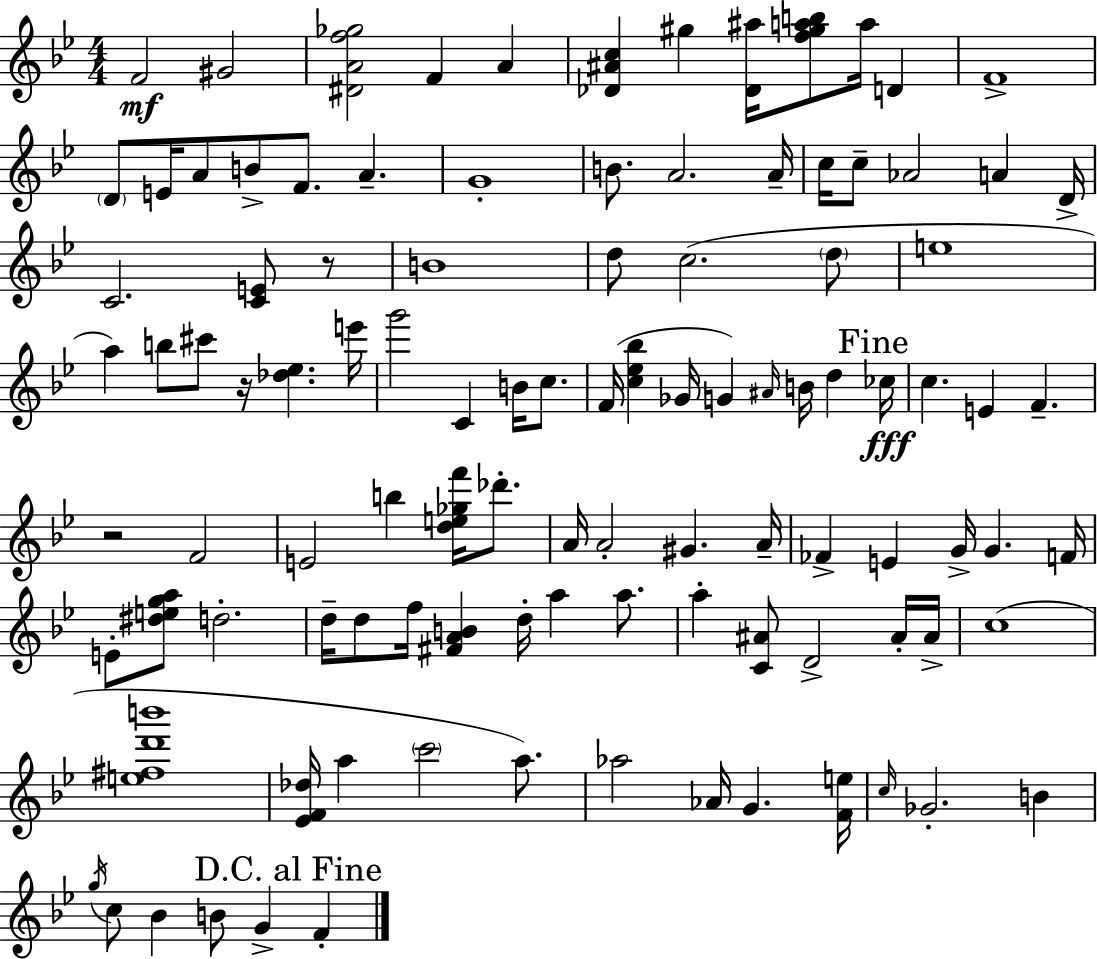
{
  \clef treble
  \numericTimeSignature
  \time 4/4
  \key g \minor
  f'2\mf gis'2 | <dis' a' f'' ges''>2 f'4 a'4 | <des' ais' c''>4 gis''4 <des' ais''>16 <f'' gis'' a'' b''>8 a''16 d'4 | f'1-> | \break \parenthesize d'8 e'16 a'8 b'8-> f'8. a'4.-- | g'1-. | b'8. a'2. a'16-- | c''16 c''8-- aes'2 a'4 d'16-> | \break c'2. <c' e'>8 r8 | b'1 | d''8 c''2.( \parenthesize d''8 | e''1 | \break a''4) b''8 cis'''8 r16 <des'' ees''>4. e'''16 | g'''2 c'4 b'16 c''8. | f'16( <c'' ees'' bes''>4 ges'16 g'4) \grace { ais'16 } b'16 d''4 ces''16\fff | \once \override Score.RehearsalMark.break-visibility = #begin-of-line-invisible \once \override Score.RehearsalMark.self-alignment-X = #RIGHT \mark "Fine" c''4. e'4 f'4.-- | \break r2 f'2 | e'2 b''4 <d'' e'' ges'' f'''>16 des'''8.-. | a'16 a'2-. gis'4. a'16-- | fes'4-> e'4 g'16-> g'4. f'16 | \break e'8-. <dis'' e'' g'' a''>8 d''2.-. | d''16-- d''8 f''16 <fis' a' b'>4 d''16-. a''4 a''8. | a''4-. <c' ais'>8 d'2-> ais'16-. ais'16-> | c''1( | \break <e'' fis'' d''' b'''>1 | <ees' f' des''>16 a''4 \parenthesize c'''2 a''8.) | aes''2 aes'16 g'4. <f' e''>16 | \grace { c''16 } ges'2.-. b'4 | \break \acciaccatura { g''16 } c''8 bes'4 b'8 g'4-> f'4-. | \once \override Score.RehearsalMark.break-visibility = #begin-of-line-invisible \once \override Score.RehearsalMark.self-alignment-X = #RIGHT \mark "D.C. al Fine" \bar "|."
}